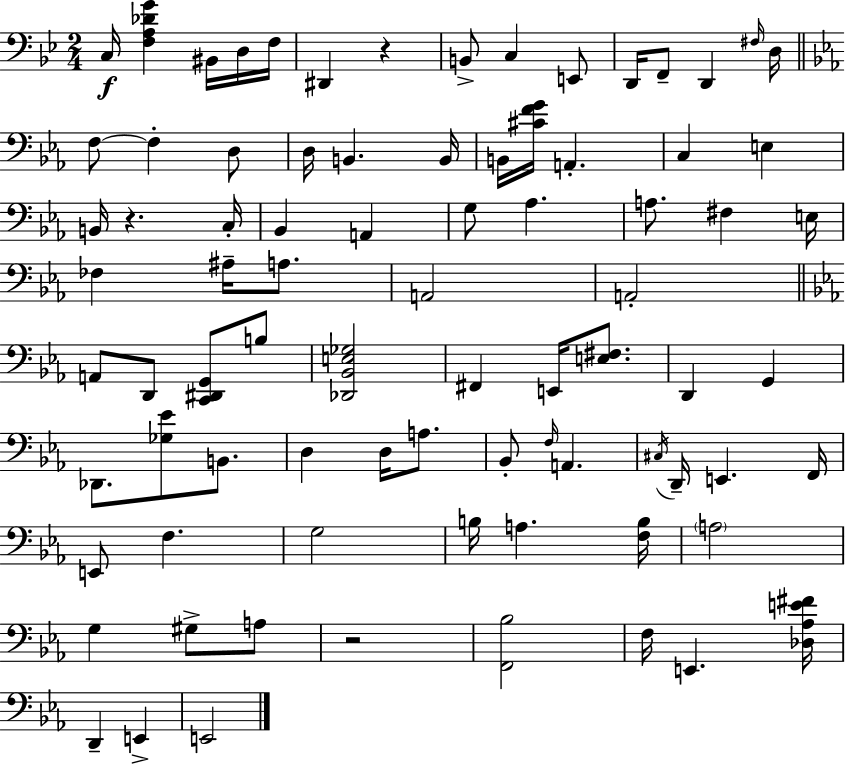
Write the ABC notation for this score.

X:1
T:
M:2/4
L:1/8
K:Bb clef=bass
!f!C,/2 [F,A,_DG]2 ^B,,/2 =D,/2 F,/2 | ^D,,2 z2 | !accent!=B,, C,2 =E,, | D,,/2 !tenuto!F,, D,,2 {^F,/2} D,/2 ||
K:Cm clef=bass
F,- .F,2 D, | D,/2 =B,,3 =B,,/2 | =B,,/2 [^CFG]/2 .=A,,3 | C,2 =E,2 |
=B,,/2 z3 .C,/2 | B,,2 =A,,2 | G, A,3 | =A,3/2 ^F,2 =E,/2 |
_F,2 !tenuto!^A,/2 =A,3/2 | =A,,4 | .=A,,4 ||
K:Cm clef=bass
=A,, D,, [C,,^D,,G,,] =B, | [_D,,B,,=E,_G,]4 | ^F,,2 =E,,/2 [=E,^F,]3/2 | D,,2 G,,2 |
_D,,3/2 [_G,E] =B,,3/2 | D,2 D,/2 =A,3/2 | .B,, {F,/2} =A,,3 | {/^C,/2} !tenuto!D,,/2 =E,,3 F,,/2 |
=E,, F,3 | G,4 | =B,/2 =A,3 [F,=B,]/2 | =A,4 |
G,2 !accent!^G, =A, | z4 | [F,,B,]4 | F,/2 =E,,3 [_D,A,=E^F]/2 |
!tenuto!D,,2 !accent!=E,,2 | =E,,4 |]